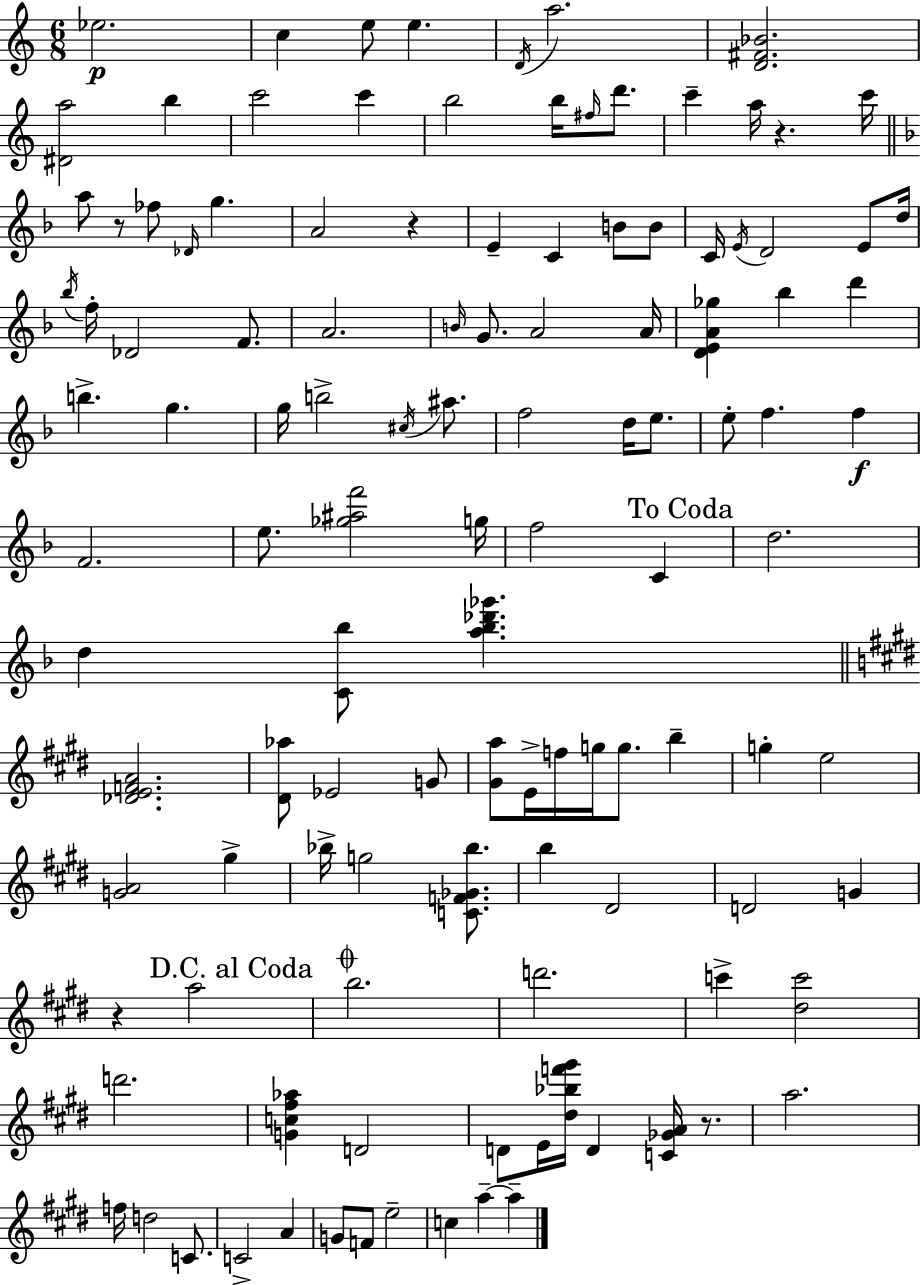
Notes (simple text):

Eb5/h. C5/q E5/e E5/q. {D4/s} A5/h. [D4,F#4,Bb4]/h. [D#4,A5]/h B5/q C6/h C6/q B5/h B5/s {F#5/s} D6/e. C6/q A5/s R/q. C6/s A5/e R/e Fb5/e {Db4/s} G5/q. A4/h R/q E4/q C4/q B4/e B4/e C4/s {E4/s} D4/h E4/e D5/s {Bb5/s} F5/s Db4/h F4/e. A4/h. {B4/s} G4/e. A4/h A4/s [D4,E4,A4,Gb5]/q Bb5/q D6/q B5/q. G5/q. G5/s B5/h {C#5/s} A#5/e. F5/h D5/s E5/e. E5/e F5/q. F5/q F4/h. E5/e. [Gb5,A#5,F6]/h G5/s F5/h C4/q D5/h. D5/q [C4,Bb5]/e [A5,Bb5,Db6,Gb6]/q. [Db4,E4,F4,A4]/h. [D#4,Ab5]/e Eb4/h G4/e [G#4,A5]/e E4/s F5/s G5/s G5/e. B5/q G5/q E5/h [G4,A4]/h G#5/q Bb5/s G5/h [C4,F4,Gb4,Bb5]/e. B5/q D#4/h D4/h G4/q R/q A5/h B5/h. D6/h. C6/q [D#5,C6]/h D6/h. [G4,C5,F#5,Ab5]/q D4/h D4/e E4/s [D#5,Bb5,F6,G#6]/s D4/q [C4,Gb4,A4]/s R/e. A5/h. F5/s D5/h C4/e. C4/h A4/q G4/e F4/e E5/h C5/q A5/q A5/q